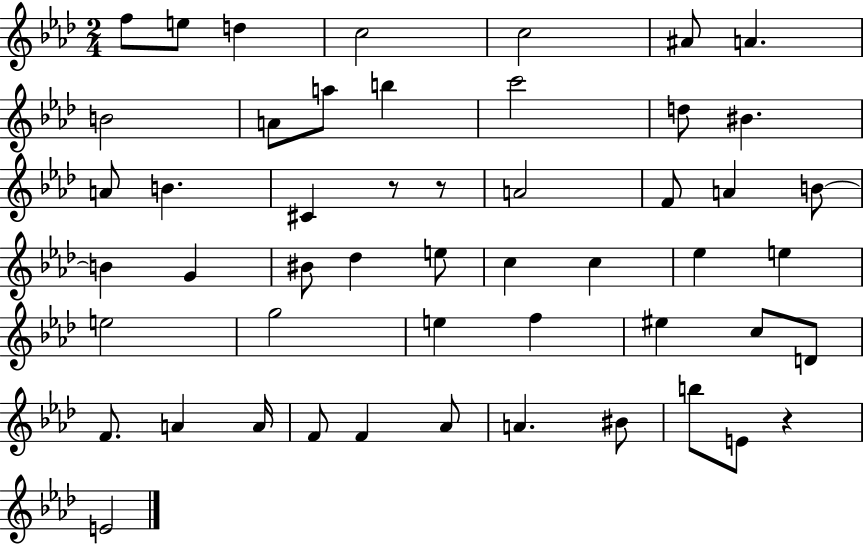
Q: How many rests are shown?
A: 3